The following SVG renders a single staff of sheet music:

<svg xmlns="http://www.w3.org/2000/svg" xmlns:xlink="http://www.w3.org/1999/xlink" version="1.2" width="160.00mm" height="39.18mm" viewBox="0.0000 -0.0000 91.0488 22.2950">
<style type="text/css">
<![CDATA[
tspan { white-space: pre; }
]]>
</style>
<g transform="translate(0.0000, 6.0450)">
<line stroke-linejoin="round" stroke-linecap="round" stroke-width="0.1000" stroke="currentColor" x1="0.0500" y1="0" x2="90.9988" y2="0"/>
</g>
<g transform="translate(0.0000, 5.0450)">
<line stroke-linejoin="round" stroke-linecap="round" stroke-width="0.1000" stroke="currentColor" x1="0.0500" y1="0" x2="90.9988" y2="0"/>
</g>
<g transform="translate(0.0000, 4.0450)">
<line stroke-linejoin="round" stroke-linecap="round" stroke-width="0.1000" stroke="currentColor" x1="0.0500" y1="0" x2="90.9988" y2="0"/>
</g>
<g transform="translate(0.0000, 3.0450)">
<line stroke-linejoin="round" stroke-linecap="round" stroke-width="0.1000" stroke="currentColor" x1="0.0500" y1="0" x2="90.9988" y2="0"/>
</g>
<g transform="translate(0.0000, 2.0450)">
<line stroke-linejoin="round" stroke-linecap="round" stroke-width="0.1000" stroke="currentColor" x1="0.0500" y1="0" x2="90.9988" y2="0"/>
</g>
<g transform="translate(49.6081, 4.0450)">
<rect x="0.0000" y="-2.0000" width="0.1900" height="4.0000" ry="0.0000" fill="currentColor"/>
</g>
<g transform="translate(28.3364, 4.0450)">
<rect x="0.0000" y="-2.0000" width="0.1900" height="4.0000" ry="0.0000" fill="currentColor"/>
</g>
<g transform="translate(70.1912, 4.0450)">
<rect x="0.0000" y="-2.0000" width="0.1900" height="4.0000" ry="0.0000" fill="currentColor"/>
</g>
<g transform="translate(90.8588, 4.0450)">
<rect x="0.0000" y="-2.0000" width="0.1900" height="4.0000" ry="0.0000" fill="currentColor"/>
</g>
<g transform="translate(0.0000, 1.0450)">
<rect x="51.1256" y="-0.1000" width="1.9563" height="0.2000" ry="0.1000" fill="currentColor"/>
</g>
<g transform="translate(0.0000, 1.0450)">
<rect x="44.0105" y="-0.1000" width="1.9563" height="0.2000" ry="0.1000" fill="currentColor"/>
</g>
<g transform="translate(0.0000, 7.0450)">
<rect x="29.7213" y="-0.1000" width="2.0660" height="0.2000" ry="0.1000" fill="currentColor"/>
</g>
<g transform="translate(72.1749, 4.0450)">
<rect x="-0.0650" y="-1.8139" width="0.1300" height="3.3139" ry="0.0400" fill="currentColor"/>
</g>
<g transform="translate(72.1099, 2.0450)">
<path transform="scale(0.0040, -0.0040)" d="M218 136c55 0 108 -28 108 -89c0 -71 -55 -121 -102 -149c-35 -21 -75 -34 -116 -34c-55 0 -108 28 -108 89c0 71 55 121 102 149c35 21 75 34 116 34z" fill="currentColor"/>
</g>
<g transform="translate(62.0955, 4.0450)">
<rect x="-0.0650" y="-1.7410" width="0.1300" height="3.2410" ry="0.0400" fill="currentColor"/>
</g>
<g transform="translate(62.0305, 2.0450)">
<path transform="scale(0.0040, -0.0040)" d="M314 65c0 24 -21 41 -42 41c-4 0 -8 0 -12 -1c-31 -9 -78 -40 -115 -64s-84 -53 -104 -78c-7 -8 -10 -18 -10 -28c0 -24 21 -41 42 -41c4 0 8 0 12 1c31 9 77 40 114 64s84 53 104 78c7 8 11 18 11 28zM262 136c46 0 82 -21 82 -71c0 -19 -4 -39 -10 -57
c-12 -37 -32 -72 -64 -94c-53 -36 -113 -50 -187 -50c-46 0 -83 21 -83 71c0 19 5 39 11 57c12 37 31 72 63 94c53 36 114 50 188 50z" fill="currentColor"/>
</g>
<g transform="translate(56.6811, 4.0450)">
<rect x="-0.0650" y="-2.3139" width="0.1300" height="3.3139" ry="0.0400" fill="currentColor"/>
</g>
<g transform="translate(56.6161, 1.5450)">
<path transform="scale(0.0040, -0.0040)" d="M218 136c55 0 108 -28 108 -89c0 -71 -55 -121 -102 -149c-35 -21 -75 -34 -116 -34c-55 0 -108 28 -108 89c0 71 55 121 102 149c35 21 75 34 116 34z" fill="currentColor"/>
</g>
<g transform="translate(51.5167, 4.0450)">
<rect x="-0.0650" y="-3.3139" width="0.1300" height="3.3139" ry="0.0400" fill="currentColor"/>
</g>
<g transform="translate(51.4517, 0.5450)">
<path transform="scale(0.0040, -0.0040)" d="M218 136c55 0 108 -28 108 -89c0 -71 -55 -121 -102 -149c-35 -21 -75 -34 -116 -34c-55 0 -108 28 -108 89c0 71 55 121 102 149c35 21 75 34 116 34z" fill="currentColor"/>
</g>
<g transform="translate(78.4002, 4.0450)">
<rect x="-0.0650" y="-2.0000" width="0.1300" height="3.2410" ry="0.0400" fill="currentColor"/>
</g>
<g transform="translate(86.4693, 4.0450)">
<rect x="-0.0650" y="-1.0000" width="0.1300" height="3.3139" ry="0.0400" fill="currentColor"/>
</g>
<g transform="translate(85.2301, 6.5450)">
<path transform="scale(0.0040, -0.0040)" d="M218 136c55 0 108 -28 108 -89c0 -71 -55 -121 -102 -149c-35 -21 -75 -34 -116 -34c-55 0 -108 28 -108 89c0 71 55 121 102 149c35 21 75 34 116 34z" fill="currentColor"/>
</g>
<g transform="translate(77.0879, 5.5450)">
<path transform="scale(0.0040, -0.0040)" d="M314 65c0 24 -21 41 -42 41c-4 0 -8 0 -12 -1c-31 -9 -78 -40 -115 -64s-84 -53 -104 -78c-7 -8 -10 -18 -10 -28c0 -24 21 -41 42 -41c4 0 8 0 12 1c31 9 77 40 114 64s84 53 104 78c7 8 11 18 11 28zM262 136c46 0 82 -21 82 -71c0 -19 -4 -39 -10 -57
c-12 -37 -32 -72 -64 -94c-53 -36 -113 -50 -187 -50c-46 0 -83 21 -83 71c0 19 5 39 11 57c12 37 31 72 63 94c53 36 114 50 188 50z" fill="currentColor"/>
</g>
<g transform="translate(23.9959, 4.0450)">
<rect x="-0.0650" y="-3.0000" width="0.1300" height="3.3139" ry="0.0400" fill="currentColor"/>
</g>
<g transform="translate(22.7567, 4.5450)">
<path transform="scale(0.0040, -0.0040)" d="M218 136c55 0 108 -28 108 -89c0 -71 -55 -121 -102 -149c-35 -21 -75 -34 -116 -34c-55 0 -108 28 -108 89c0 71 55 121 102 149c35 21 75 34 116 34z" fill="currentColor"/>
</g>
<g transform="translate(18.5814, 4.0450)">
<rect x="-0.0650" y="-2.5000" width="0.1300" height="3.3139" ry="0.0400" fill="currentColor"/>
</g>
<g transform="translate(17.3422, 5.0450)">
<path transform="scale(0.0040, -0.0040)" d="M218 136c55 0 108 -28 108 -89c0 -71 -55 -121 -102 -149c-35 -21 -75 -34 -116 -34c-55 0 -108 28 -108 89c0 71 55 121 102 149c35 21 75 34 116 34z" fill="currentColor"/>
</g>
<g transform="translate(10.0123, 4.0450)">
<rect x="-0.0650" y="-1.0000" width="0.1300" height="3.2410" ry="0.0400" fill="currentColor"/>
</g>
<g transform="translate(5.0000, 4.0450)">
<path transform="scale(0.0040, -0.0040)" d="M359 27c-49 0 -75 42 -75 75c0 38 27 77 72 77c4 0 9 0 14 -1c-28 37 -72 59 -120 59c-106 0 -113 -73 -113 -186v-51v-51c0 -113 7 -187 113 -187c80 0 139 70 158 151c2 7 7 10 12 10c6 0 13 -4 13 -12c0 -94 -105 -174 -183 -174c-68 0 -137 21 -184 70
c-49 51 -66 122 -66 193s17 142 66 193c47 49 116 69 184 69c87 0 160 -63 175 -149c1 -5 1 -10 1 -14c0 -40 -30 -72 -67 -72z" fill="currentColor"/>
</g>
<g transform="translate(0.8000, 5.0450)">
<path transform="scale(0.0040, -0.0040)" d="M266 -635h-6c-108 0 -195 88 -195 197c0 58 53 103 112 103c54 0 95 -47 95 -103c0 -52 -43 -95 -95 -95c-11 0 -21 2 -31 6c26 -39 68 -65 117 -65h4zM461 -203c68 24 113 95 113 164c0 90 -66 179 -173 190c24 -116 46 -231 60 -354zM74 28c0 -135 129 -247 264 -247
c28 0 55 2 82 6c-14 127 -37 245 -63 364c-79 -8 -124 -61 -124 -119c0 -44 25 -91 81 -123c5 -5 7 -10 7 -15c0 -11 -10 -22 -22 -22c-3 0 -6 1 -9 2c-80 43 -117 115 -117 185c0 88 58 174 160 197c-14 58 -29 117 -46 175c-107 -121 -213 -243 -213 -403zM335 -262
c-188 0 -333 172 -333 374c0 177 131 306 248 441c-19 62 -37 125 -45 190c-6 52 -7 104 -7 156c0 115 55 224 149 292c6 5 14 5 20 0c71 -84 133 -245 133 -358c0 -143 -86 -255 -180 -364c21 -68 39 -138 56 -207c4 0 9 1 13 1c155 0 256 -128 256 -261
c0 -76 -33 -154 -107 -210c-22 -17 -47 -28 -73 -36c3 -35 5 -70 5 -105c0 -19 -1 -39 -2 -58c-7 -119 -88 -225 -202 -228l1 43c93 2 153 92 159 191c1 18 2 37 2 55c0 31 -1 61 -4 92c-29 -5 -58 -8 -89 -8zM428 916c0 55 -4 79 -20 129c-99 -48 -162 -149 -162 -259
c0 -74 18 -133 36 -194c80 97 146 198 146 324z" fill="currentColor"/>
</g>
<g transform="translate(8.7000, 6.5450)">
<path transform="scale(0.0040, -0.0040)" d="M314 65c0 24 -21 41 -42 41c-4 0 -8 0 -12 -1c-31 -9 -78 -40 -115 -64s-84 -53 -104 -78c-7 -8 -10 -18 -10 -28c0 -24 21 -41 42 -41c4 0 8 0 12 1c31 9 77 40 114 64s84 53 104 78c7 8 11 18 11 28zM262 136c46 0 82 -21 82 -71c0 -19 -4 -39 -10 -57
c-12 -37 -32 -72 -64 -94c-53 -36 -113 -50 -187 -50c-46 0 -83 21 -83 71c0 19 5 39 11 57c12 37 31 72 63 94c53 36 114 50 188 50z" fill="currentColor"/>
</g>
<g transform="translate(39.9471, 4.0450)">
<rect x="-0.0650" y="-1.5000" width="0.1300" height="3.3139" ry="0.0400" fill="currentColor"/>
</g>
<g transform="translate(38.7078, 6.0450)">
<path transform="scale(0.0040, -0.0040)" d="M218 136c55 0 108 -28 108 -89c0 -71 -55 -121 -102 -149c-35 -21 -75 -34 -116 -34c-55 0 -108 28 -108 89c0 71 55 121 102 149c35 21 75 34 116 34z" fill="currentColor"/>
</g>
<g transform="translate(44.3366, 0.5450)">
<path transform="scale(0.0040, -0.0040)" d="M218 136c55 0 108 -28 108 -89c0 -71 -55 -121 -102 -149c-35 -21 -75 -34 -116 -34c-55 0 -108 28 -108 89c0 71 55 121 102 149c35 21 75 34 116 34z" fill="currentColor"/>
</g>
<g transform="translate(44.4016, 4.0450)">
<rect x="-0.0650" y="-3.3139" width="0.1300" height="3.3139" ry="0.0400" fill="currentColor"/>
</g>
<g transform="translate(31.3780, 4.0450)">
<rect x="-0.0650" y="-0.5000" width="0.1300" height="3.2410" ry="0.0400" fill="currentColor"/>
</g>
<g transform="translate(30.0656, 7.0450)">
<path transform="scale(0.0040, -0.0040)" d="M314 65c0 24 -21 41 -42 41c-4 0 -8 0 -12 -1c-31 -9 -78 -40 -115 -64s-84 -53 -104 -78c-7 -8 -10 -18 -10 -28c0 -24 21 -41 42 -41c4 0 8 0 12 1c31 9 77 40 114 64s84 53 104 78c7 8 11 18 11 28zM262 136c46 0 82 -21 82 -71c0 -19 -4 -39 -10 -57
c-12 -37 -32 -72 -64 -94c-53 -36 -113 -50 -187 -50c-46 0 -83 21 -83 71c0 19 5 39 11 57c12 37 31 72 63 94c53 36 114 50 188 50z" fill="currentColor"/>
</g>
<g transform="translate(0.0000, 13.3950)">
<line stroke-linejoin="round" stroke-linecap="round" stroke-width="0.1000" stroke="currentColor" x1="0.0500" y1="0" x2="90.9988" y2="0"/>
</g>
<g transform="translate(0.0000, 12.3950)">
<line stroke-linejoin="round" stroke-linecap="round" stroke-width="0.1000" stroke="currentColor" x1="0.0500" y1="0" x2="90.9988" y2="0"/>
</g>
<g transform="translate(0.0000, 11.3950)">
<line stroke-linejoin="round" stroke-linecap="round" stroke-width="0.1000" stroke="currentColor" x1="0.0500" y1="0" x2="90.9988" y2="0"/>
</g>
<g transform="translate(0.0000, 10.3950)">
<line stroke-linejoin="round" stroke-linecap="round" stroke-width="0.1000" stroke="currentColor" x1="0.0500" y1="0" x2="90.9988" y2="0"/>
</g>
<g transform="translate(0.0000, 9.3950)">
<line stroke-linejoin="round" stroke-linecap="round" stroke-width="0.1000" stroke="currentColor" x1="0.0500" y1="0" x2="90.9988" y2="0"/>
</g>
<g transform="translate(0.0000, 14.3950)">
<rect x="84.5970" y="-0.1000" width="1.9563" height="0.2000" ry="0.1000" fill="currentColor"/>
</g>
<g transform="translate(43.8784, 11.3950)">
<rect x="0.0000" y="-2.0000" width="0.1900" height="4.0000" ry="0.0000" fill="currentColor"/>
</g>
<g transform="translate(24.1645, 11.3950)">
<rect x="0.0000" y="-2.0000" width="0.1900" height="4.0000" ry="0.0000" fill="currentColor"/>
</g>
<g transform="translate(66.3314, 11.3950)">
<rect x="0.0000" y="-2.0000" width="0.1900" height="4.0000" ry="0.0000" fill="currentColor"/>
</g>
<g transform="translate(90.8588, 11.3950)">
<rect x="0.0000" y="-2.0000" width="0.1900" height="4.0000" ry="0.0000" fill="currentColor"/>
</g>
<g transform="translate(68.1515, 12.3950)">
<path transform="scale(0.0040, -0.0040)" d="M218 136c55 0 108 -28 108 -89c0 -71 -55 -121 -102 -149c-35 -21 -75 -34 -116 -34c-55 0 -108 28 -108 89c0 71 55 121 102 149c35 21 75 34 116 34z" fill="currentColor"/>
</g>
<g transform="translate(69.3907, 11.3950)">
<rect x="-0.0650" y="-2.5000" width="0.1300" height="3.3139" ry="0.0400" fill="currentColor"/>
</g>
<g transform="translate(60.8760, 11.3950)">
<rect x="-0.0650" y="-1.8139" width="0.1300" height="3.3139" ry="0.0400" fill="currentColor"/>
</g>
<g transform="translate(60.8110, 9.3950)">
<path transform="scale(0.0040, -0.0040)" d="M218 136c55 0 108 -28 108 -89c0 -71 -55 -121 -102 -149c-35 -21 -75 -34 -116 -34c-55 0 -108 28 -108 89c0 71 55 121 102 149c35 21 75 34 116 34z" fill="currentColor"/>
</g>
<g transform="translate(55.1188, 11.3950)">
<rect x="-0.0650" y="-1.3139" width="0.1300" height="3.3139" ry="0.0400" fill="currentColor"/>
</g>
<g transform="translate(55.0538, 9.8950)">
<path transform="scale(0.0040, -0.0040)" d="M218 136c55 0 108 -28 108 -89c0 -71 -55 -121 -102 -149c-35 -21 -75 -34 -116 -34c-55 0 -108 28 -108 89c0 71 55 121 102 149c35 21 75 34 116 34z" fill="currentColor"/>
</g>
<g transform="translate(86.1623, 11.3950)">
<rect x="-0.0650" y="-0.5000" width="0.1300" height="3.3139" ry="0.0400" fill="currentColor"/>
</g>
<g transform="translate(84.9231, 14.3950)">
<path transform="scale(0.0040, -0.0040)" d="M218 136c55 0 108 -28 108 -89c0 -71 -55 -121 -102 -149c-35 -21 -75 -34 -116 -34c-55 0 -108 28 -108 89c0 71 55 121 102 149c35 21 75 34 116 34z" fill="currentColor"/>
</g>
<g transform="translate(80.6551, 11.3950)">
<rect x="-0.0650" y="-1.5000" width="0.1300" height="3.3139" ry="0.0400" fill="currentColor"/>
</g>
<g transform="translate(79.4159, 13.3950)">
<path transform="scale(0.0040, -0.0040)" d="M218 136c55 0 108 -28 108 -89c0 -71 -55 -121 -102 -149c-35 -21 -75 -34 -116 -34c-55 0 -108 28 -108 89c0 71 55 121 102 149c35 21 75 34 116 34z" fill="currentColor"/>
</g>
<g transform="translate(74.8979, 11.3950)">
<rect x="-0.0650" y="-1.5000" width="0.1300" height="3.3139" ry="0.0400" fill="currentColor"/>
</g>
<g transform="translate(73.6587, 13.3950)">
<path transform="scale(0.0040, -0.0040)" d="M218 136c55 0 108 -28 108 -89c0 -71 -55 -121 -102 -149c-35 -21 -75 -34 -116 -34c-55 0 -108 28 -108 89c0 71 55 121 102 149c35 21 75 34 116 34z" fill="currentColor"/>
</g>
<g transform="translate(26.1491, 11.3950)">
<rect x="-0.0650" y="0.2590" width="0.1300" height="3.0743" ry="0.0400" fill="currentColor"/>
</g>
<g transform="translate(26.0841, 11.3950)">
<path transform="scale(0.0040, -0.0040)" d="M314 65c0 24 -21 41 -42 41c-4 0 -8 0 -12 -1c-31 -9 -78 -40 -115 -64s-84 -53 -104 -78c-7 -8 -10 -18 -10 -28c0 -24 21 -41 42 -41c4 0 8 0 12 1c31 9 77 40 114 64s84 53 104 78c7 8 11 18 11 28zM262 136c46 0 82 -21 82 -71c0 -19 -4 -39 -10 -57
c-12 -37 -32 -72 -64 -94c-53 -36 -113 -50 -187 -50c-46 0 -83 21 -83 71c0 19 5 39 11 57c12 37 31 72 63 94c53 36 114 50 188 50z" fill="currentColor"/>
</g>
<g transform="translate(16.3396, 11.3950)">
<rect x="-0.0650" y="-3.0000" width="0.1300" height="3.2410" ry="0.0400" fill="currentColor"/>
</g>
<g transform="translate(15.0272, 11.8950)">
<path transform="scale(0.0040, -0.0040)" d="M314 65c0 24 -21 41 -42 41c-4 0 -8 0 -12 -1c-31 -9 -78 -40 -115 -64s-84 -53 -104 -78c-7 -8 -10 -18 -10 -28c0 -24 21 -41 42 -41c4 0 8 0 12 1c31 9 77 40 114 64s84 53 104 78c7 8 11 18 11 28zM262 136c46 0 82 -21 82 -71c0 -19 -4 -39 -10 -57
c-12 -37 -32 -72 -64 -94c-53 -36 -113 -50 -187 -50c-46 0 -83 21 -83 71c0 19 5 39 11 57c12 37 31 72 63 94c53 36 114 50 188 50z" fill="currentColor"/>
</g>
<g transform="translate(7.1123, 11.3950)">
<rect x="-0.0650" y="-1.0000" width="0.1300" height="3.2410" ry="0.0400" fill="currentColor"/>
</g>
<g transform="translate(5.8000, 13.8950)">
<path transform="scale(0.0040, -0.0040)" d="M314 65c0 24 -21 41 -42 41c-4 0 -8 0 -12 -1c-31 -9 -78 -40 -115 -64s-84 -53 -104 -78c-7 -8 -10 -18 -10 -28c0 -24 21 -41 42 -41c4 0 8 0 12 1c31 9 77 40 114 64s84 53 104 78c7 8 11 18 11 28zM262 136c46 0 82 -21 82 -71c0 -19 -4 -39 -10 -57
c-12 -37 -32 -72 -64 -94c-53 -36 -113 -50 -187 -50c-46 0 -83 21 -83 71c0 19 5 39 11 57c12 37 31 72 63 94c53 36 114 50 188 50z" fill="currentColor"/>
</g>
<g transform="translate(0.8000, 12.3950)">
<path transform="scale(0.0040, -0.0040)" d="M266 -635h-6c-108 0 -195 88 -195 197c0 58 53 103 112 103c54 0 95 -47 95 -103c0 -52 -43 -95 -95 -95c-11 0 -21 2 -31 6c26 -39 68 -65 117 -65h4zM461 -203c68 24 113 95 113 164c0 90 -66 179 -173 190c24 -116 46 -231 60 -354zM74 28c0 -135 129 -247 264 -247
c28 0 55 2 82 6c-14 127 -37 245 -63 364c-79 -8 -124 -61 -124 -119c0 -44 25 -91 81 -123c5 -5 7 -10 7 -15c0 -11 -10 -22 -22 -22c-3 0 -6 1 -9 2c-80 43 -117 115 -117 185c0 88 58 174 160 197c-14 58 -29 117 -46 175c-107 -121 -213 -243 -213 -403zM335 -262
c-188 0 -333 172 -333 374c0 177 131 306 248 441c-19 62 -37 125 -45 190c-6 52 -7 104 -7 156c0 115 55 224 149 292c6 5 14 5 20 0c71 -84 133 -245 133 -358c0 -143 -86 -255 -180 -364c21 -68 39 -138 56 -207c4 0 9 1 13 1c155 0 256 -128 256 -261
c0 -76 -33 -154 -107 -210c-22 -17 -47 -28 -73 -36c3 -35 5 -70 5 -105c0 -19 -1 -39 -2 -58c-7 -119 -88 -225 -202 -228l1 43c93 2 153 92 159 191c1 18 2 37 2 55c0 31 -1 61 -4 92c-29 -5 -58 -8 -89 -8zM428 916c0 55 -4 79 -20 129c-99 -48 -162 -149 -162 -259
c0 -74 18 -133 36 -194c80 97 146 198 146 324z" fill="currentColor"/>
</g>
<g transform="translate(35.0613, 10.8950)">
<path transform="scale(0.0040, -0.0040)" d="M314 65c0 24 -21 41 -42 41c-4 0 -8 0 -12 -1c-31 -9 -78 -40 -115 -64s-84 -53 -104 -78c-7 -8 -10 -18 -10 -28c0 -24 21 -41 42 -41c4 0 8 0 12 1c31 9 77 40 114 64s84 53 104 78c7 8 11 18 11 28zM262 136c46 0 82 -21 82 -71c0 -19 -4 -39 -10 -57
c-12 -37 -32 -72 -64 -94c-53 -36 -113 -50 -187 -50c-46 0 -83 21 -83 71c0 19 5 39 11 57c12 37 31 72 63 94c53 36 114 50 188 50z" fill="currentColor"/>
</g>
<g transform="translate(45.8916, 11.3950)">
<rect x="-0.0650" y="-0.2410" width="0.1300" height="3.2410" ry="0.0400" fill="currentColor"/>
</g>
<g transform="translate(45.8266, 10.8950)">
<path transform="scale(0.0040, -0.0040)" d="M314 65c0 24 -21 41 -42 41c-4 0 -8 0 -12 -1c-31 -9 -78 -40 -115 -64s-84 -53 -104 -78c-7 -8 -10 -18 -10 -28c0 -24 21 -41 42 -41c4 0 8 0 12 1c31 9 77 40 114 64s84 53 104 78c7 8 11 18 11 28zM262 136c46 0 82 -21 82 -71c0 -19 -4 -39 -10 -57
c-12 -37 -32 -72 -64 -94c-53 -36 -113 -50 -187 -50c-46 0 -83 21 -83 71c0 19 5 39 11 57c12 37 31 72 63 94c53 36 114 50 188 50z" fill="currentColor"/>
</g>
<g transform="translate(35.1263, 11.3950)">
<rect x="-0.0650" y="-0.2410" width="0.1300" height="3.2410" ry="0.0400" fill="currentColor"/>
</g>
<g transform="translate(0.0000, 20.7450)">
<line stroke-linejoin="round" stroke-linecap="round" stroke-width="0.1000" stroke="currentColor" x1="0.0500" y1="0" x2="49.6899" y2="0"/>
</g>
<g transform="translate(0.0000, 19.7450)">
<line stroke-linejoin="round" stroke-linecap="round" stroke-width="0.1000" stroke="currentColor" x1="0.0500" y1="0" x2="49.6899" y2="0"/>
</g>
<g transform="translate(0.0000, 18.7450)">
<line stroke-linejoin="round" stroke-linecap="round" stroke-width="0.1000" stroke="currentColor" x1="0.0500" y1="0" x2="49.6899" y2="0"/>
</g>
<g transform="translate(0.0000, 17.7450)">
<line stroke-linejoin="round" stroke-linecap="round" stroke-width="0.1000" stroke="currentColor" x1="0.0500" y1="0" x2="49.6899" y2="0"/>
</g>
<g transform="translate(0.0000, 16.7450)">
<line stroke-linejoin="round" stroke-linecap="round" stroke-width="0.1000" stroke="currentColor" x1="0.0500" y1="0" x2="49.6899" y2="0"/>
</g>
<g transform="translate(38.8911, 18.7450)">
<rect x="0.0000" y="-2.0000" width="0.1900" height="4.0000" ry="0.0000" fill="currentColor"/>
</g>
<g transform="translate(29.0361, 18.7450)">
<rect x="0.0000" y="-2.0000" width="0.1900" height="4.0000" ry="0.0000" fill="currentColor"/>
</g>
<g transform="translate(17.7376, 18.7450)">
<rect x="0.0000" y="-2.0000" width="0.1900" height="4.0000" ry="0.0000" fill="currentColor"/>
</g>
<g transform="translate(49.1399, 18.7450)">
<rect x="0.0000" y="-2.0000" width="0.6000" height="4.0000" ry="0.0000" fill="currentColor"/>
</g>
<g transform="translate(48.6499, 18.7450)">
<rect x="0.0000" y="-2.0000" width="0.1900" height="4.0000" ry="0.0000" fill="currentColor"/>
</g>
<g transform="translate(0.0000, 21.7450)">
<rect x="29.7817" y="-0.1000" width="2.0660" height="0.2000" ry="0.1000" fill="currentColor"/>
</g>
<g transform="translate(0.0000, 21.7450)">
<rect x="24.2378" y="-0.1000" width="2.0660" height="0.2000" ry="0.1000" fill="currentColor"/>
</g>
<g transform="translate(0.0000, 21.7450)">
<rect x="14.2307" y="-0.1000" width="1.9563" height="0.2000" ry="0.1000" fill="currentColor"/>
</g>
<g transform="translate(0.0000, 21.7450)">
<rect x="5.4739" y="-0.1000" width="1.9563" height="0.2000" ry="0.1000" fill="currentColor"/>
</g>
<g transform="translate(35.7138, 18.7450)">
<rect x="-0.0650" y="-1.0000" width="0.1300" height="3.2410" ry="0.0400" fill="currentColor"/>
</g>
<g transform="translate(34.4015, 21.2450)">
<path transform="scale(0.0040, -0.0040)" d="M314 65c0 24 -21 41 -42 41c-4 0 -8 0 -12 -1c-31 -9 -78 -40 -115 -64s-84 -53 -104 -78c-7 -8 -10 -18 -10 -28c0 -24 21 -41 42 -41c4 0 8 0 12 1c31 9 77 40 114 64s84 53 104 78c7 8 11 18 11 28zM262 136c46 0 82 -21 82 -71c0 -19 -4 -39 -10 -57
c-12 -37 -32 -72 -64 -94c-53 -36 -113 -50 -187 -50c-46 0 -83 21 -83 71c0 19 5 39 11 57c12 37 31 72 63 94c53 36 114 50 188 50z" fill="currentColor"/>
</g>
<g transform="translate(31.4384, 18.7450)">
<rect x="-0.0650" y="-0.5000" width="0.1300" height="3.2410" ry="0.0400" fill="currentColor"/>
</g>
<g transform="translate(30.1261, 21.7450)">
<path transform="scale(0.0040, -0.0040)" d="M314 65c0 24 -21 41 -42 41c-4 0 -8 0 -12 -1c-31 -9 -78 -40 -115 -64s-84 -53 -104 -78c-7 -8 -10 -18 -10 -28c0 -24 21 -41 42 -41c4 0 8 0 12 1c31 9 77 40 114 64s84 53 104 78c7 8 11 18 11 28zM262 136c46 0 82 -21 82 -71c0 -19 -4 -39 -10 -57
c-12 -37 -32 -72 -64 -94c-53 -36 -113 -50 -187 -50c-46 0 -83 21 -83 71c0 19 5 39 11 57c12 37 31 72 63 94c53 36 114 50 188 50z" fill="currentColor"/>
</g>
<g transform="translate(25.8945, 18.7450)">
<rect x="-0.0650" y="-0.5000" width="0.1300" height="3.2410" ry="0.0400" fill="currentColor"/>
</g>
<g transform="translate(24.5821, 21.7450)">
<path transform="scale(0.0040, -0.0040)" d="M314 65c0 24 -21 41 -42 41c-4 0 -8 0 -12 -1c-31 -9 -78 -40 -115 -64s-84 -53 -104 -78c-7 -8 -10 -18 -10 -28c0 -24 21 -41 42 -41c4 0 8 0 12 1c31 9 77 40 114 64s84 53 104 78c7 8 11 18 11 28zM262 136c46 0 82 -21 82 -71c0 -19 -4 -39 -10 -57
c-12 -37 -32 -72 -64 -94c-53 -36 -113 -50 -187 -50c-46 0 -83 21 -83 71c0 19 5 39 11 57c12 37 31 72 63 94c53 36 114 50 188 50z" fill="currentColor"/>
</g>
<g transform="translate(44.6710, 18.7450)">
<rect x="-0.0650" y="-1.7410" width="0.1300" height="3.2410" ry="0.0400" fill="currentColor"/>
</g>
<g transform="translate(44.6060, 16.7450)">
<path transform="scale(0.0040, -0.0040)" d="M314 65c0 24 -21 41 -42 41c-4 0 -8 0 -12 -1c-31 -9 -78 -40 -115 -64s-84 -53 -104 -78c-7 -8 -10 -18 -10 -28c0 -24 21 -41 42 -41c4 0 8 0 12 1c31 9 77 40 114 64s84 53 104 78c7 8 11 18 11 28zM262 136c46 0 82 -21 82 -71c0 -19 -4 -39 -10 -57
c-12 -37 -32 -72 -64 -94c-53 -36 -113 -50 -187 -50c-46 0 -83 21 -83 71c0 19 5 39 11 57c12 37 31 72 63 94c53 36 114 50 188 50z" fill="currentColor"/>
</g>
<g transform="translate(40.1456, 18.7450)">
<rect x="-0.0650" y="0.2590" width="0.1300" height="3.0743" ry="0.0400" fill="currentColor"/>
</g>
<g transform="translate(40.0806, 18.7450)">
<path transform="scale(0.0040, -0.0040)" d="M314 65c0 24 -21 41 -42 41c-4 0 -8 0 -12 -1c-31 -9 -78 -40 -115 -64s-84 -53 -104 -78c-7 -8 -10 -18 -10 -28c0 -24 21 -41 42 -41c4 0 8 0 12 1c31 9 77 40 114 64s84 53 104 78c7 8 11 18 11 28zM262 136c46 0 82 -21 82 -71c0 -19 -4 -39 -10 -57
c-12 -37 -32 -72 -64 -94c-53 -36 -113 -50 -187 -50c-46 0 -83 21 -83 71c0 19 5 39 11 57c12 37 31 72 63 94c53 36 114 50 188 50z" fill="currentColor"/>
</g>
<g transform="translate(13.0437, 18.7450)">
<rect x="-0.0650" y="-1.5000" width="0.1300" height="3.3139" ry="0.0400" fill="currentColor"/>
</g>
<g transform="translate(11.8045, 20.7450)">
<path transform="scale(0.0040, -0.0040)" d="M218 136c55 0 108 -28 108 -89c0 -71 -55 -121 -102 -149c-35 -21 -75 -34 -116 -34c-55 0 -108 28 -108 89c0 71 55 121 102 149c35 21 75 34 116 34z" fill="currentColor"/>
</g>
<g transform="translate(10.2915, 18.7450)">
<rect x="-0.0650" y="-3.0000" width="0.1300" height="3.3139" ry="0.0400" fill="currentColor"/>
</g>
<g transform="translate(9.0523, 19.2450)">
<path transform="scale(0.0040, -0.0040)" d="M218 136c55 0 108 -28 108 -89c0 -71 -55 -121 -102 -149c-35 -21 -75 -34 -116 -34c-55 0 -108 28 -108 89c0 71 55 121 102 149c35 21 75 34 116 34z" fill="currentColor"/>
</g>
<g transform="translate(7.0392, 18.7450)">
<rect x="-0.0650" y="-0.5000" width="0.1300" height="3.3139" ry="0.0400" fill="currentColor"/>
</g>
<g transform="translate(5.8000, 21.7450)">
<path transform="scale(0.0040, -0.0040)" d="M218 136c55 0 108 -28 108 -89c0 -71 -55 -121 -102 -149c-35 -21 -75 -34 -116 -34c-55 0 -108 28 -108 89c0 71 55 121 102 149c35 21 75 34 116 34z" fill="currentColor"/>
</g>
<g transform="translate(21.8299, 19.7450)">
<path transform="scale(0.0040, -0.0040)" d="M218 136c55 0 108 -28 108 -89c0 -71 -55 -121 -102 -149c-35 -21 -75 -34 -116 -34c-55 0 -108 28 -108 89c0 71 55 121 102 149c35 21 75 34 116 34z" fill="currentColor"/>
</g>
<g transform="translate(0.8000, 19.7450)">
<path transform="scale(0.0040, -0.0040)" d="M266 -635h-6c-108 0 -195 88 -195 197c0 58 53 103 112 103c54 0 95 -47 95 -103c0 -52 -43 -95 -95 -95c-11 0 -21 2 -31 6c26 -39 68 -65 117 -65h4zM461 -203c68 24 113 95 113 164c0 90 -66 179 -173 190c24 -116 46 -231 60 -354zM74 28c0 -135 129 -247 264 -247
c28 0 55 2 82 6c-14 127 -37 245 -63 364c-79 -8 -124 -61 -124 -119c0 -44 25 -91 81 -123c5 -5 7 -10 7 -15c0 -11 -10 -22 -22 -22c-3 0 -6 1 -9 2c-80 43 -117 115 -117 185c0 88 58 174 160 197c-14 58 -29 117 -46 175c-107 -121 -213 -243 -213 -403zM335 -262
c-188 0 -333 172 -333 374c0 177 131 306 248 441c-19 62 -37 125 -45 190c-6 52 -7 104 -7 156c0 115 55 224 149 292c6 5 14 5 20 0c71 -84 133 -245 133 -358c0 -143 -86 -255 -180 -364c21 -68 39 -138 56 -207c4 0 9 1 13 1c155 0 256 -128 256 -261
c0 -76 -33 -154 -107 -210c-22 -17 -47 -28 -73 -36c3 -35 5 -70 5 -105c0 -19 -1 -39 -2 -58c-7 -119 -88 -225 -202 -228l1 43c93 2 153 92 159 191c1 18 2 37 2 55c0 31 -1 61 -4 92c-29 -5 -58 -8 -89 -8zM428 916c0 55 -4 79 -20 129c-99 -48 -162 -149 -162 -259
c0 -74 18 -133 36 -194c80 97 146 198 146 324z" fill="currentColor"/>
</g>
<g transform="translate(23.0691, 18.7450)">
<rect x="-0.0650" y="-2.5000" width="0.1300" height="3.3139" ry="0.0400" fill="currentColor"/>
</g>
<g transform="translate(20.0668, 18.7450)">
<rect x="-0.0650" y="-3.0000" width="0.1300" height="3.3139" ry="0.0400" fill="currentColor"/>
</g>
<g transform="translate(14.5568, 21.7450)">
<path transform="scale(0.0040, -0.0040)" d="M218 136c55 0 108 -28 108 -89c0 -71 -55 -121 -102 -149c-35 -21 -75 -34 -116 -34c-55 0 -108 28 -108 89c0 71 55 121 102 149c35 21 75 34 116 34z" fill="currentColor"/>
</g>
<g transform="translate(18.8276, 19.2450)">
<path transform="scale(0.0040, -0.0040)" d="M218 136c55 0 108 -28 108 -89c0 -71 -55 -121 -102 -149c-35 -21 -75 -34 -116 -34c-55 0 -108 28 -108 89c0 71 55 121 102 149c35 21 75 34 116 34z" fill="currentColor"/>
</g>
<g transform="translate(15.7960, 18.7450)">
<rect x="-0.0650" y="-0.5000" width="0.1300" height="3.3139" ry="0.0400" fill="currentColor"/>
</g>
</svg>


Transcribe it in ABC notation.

X:1
T:
M:C
L:1/8
K:C
D4 G2 A2 | C4 E2 b2 | b2 g2 f4 | f2 F4 D2 |
D4 A4 | B4 c4 | c4 e2 f2 | G2 E2 E2 C2 |
C2 A2 E2 C2 | A2 G2 C4 | C4 D4 | B4 f4 |]